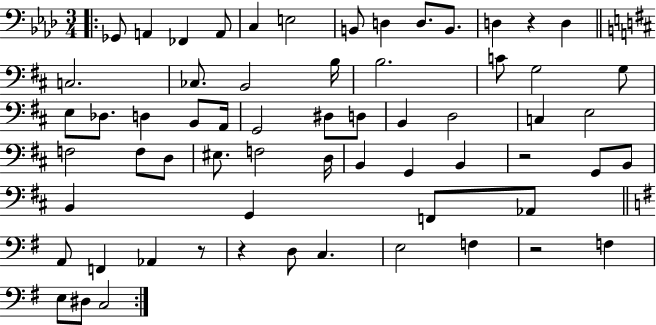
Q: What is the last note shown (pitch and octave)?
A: C3